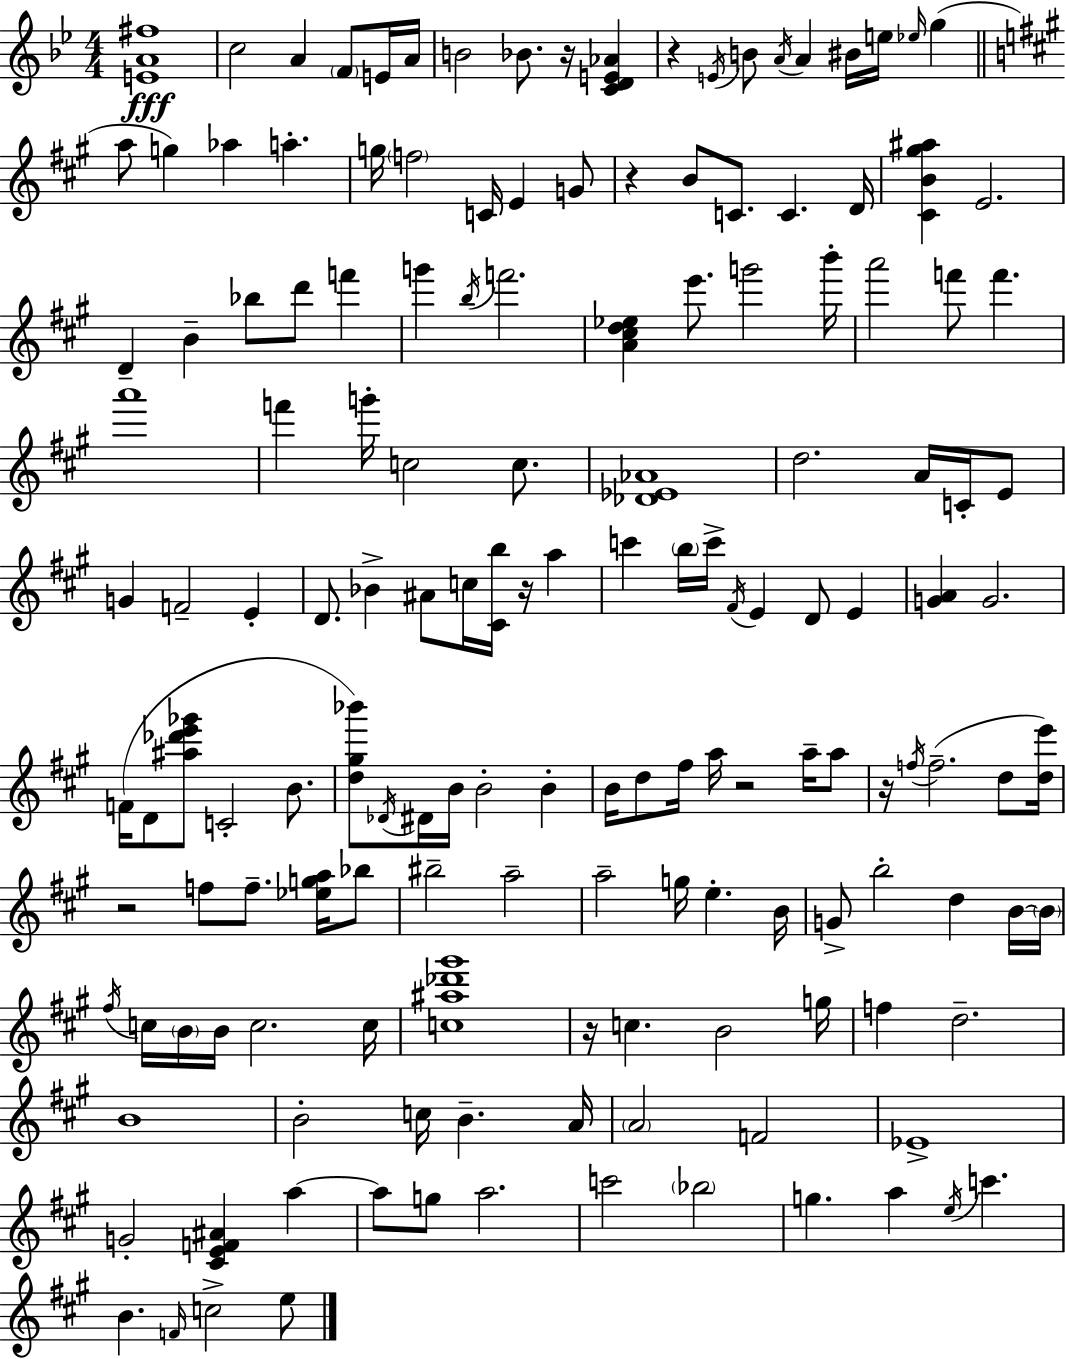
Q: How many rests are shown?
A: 8